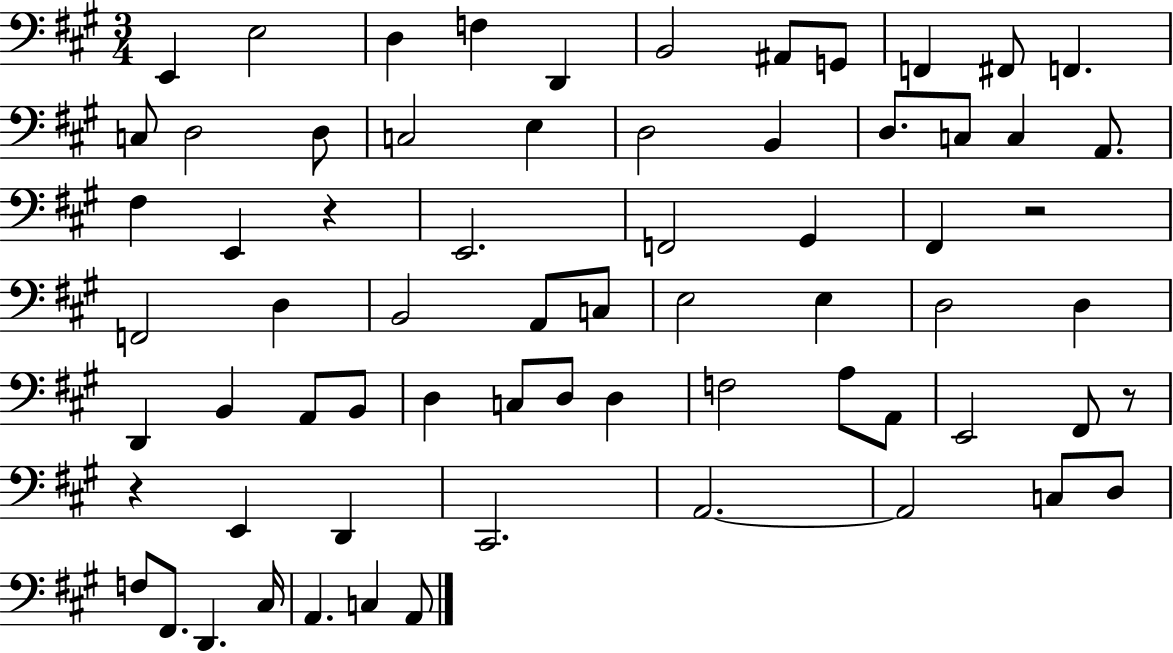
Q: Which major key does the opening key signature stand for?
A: A major